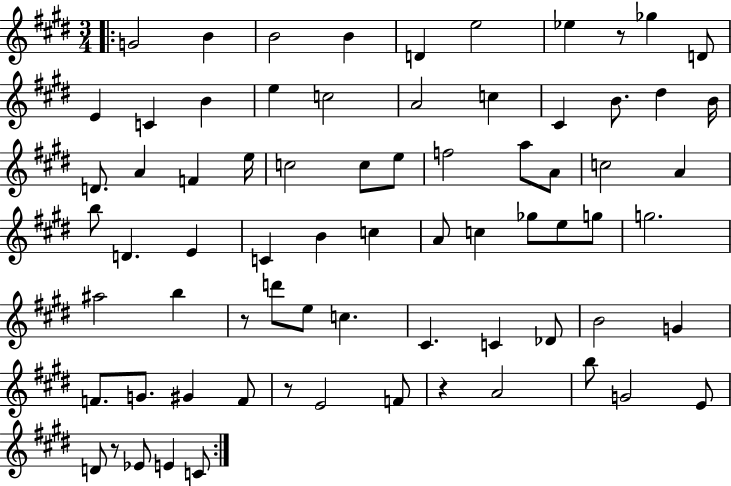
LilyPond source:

{
  \clef treble
  \numericTimeSignature
  \time 3/4
  \key e \major
  \repeat volta 2 { \bar ".|:" g'2 b'4 | b'2 b'4 | d'4 e''2 | ees''4 r8 ges''4 d'8 | \break e'4 c'4 b'4 | e''4 c''2 | a'2 c''4 | cis'4 b'8. dis''4 b'16 | \break d'8. a'4 f'4 e''16 | c''2 c''8 e''8 | f''2 a''8 a'8 | c''2 a'4 | \break b''8 d'4. e'4 | c'4 b'4 c''4 | a'8 c''4 ges''8 e''8 g''8 | g''2. | \break ais''2 b''4 | r8 d'''8 e''8 c''4. | cis'4. c'4 des'8 | b'2 g'4 | \break f'8. g'8. gis'4 f'8 | r8 e'2 f'8 | r4 a'2 | b''8 g'2 e'8 | \break d'8 r8 ees'8 e'4 c'8 | }
}